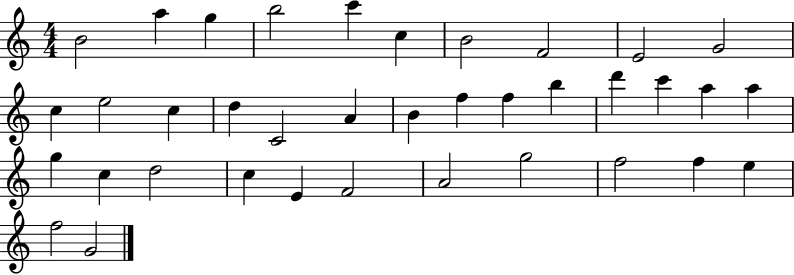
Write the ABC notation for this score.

X:1
T:
M:4/4
L:1/8
K:C
B4 a2 g2 | b4 c'2 c2 | B4 F4 | E4 G4 |
c2 e4 c2 | d2 C4 A2 | B2 f2 f2 b2 | d'2 c'2 a2 a2 |
g2 c2 d4 | c2 E2 F4 | A4 g4 | f4 f2 e2 |
f4 G4 |]